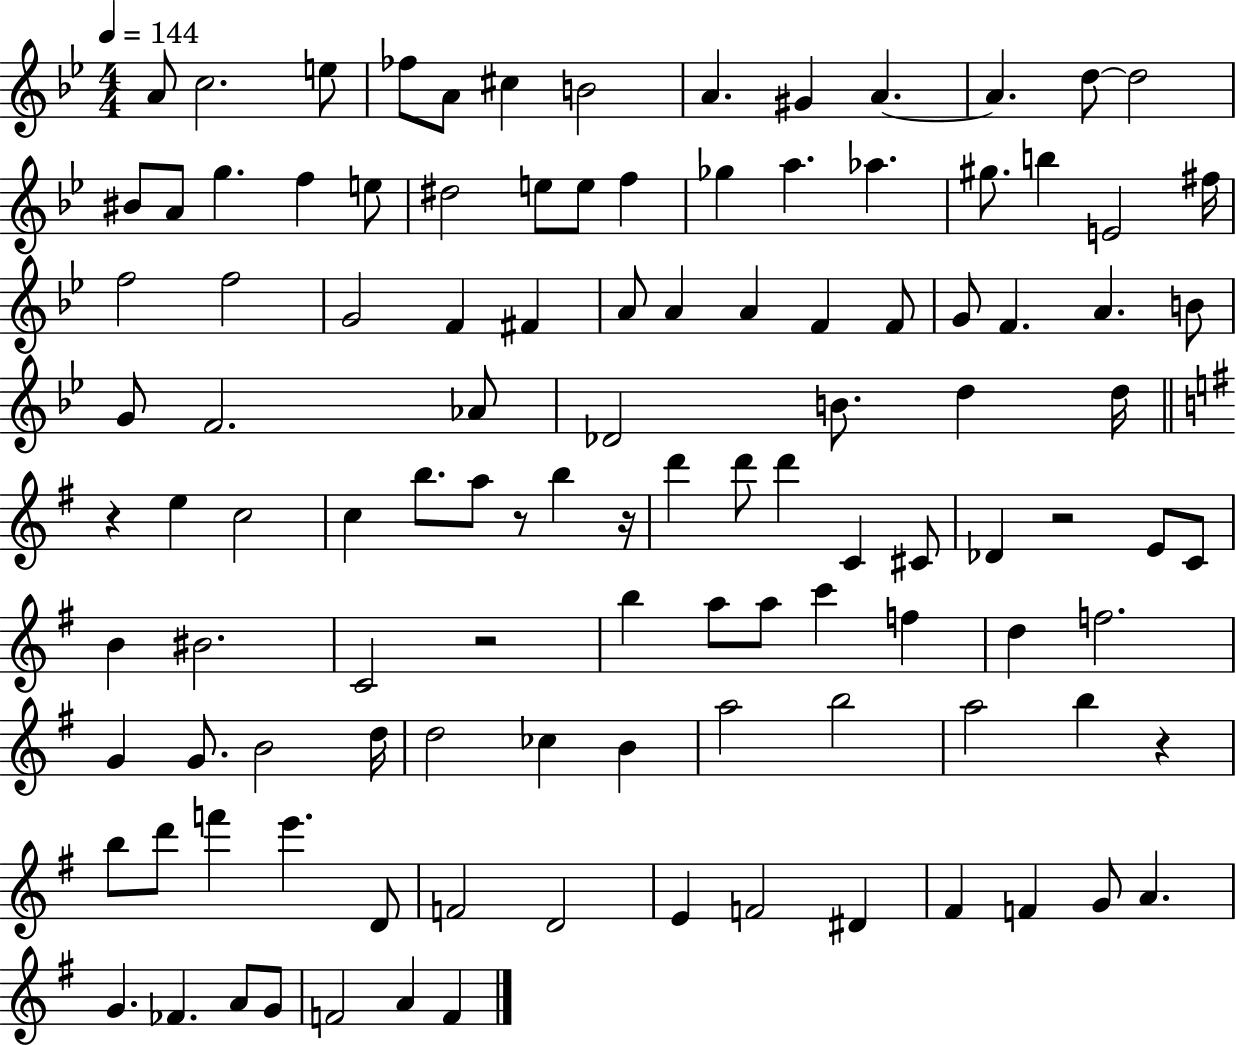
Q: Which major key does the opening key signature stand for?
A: Bb major